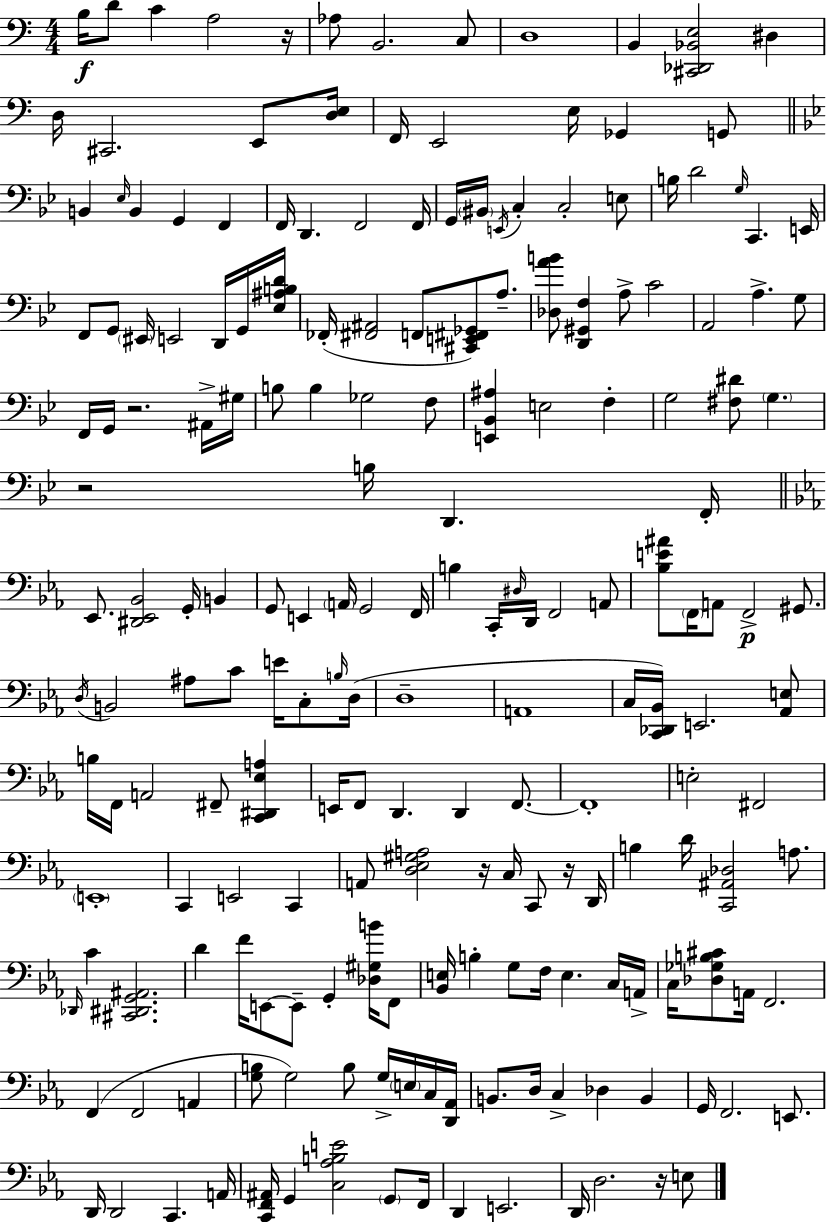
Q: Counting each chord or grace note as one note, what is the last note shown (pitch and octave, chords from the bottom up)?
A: E3